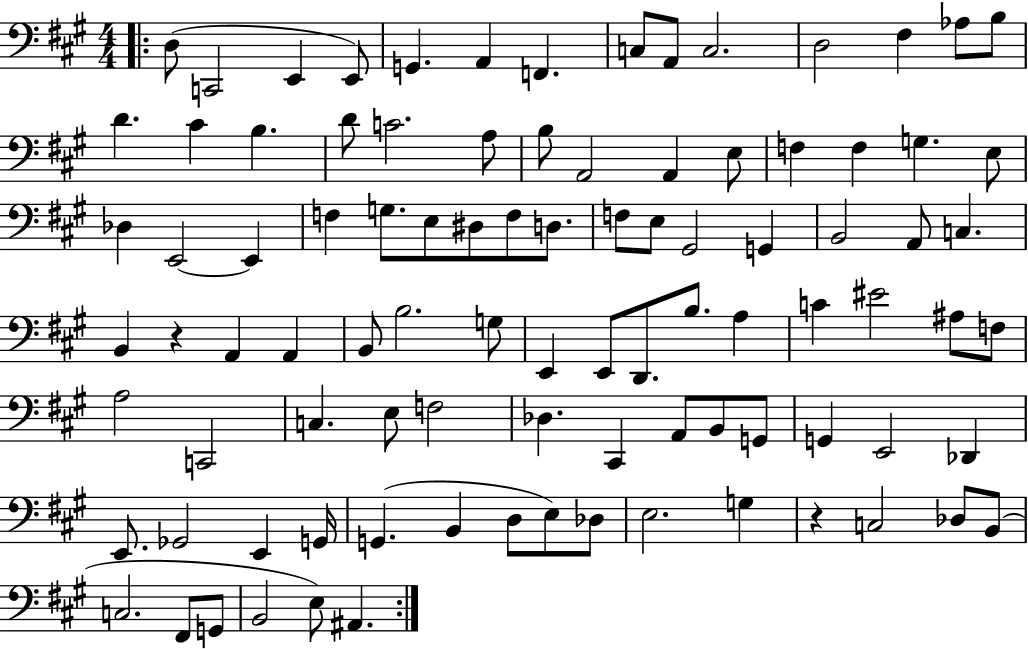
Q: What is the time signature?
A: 4/4